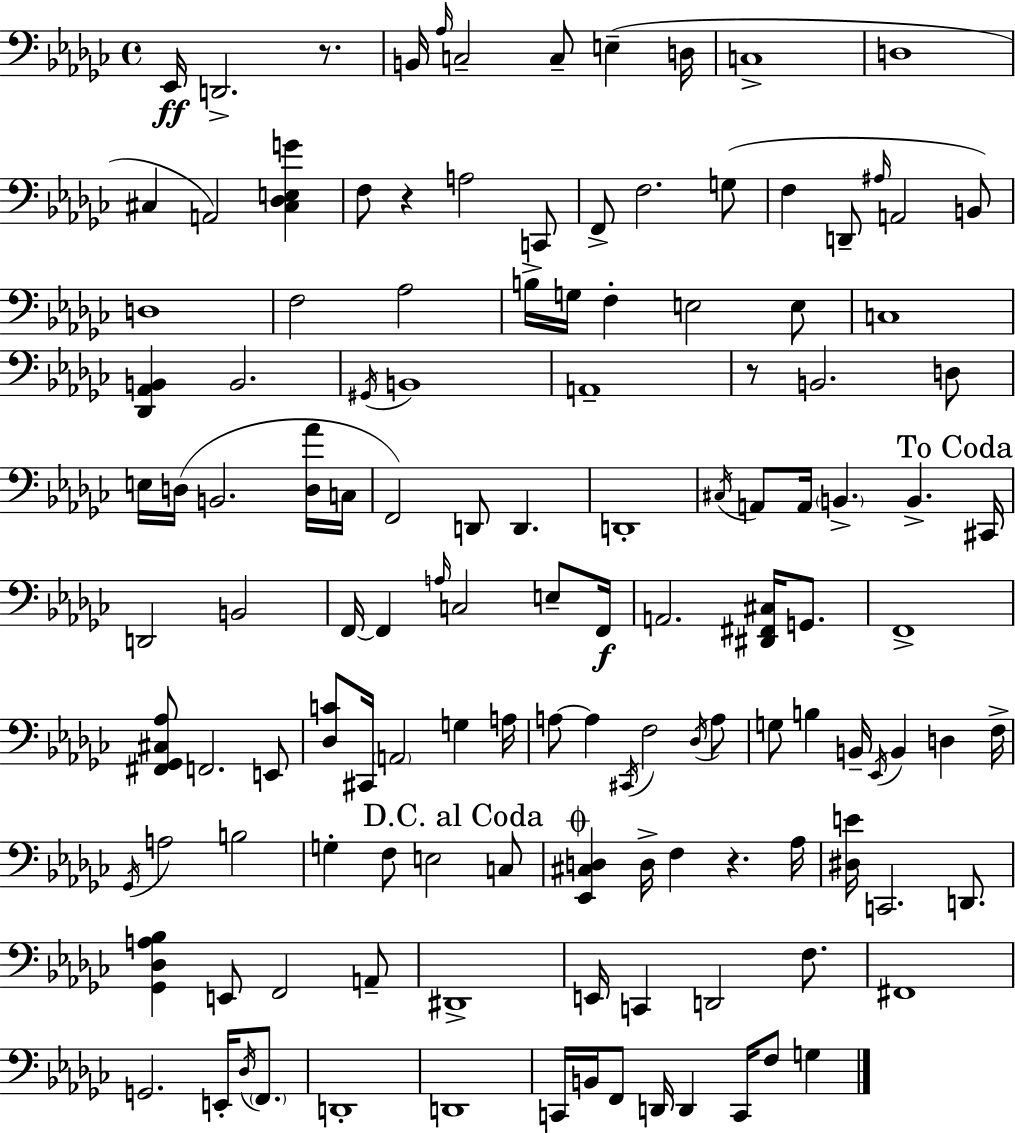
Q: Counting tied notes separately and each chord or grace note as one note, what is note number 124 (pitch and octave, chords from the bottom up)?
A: C2